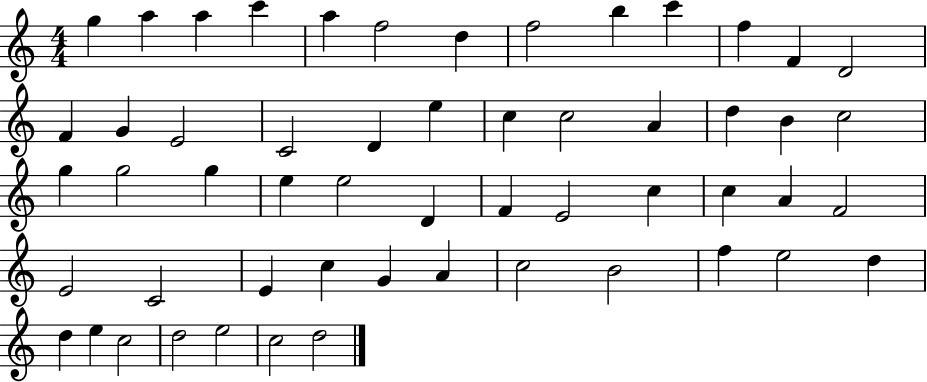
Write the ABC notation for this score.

X:1
T:
M:4/4
L:1/8
K:C
g2 a2 a2 c'2 | a2 f4 d2 | f4 b2 c'2 | f2 F2 D4 |
F2 G2 E4 | C4 D2 e2 | c2 c4 A2 | d2 B2 c4 |
g2 g4 g2 | e2 e4 D2 | F2 E4 c2 | c2 A2 F4 |
E4 C4 | E2 c2 G2 A2 | c4 B4 | f2 e4 d2 |
d2 e2 c4 | d4 e4 | c4 d4 |]